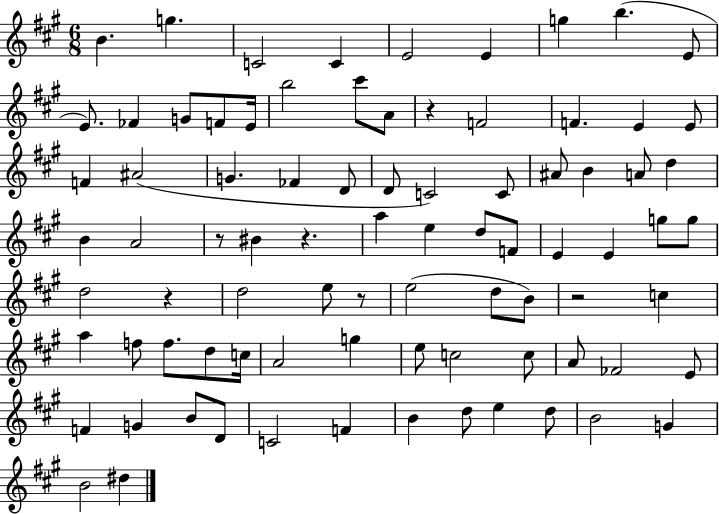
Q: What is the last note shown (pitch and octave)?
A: D#5